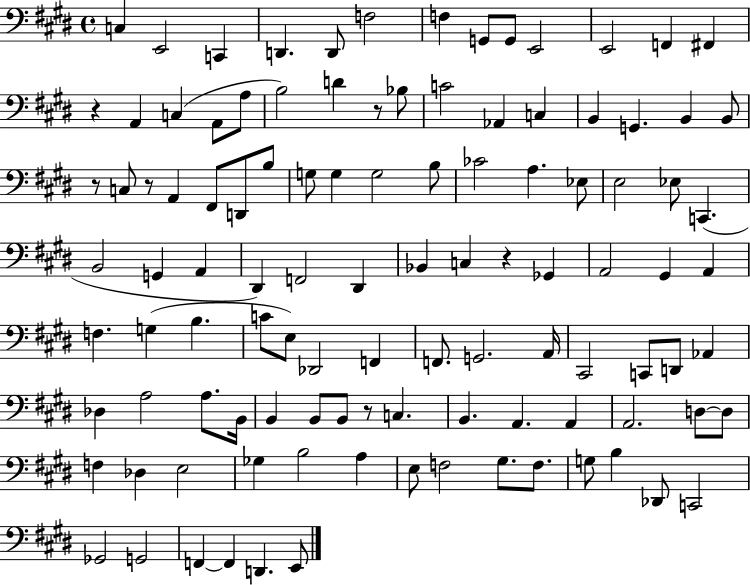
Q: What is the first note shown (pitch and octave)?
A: C3